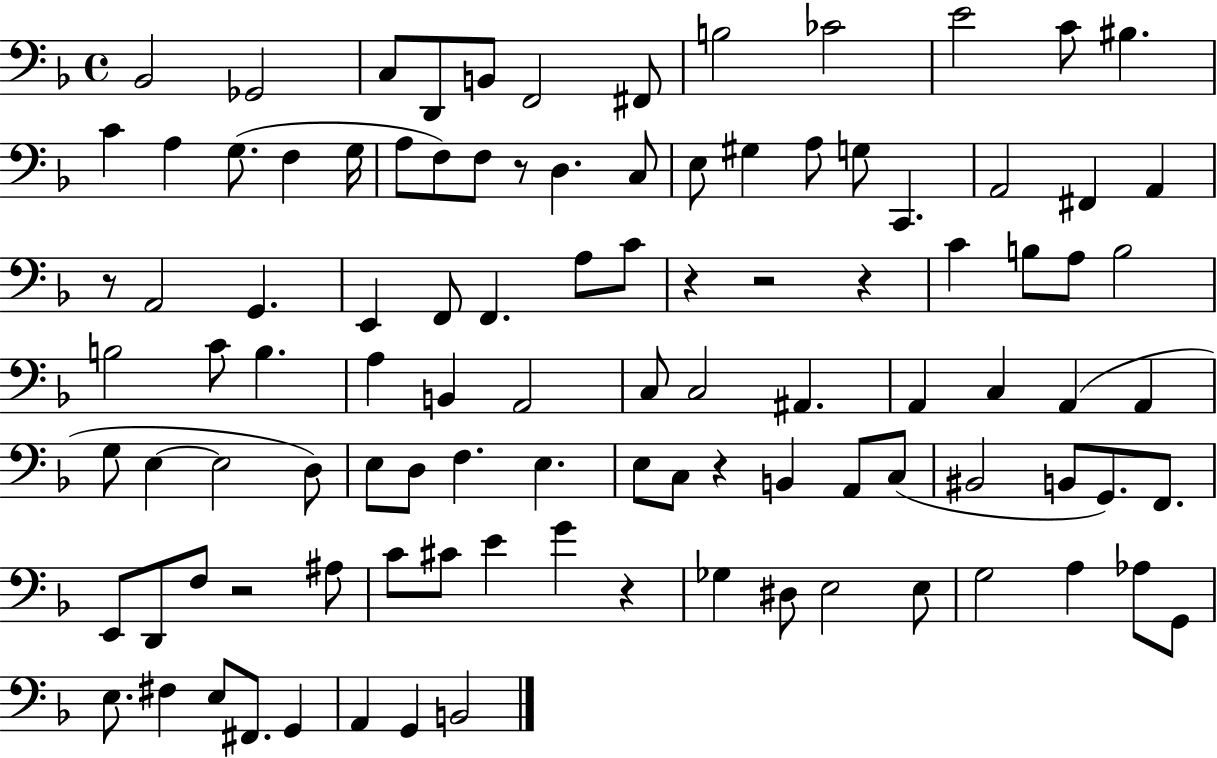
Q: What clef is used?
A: bass